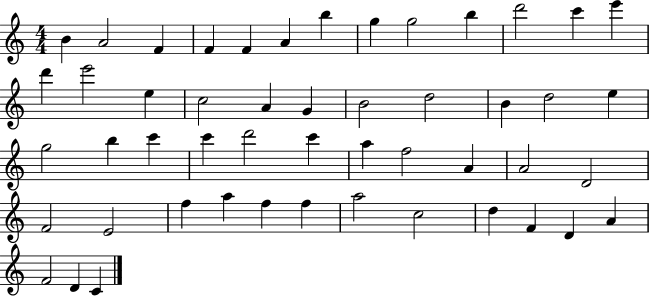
B4/q A4/h F4/q F4/q F4/q A4/q B5/q G5/q G5/h B5/q D6/h C6/q E6/q D6/q E6/h E5/q C5/h A4/q G4/q B4/h D5/h B4/q D5/h E5/q G5/h B5/q C6/q C6/q D6/h C6/q A5/q F5/h A4/q A4/h D4/h F4/h E4/h F5/q A5/q F5/q F5/q A5/h C5/h D5/q F4/q D4/q A4/q F4/h D4/q C4/q